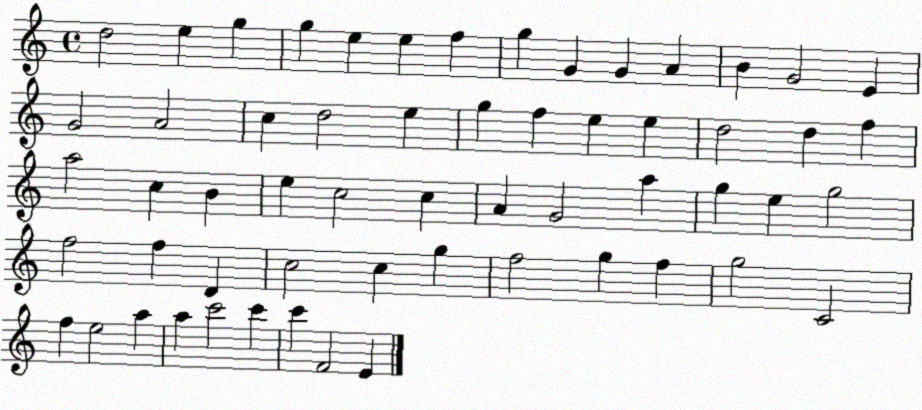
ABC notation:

X:1
T:
M:C
L:1/8
K:C
d4 e2 g2 | g2 e2 e2 f2 | g2 G2 G2 A2 | B2 G4 E2 |
G4 A4 | c2 d4 e2 | g2 f2 e2 e2 | d4 d2 f2 |
a4 c2 B2 | e2 c4 c2 | A2 G4 a2 | g2 e2 g4 |
f4 f2 D2 | c4 c2 g2 | f4 g2 f2 | g4 C4 |
f2 e4 a2 | a2 c'4 c'2 | c'2 F4 E2 |]